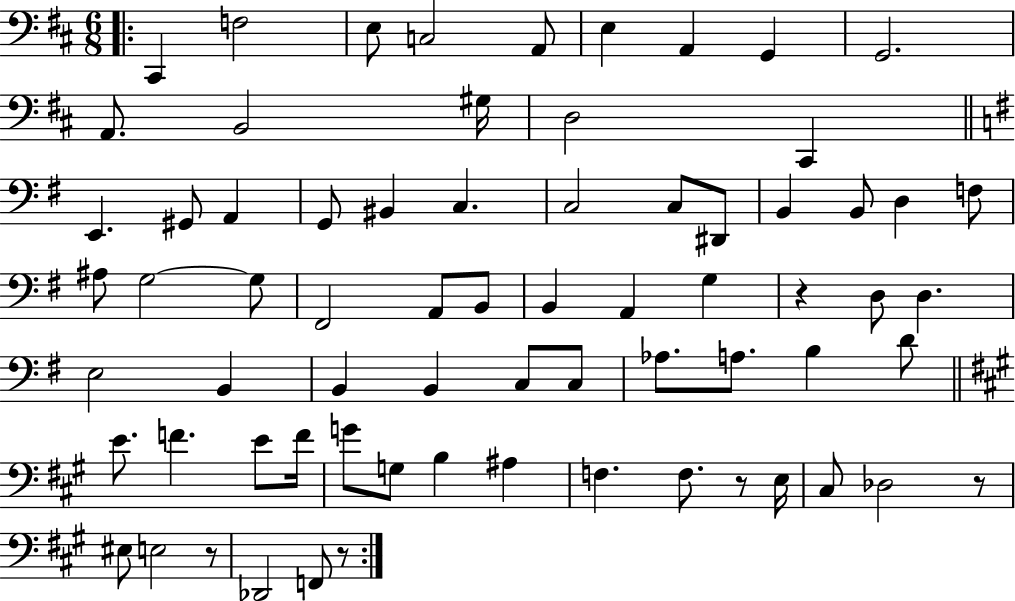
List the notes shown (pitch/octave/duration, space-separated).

C#2/q F3/h E3/e C3/h A2/e E3/q A2/q G2/q G2/h. A2/e. B2/h G#3/s D3/h C#2/q E2/q. G#2/e A2/q G2/e B#2/q C3/q. C3/h C3/e D#2/e B2/q B2/e D3/q F3/e A#3/e G3/h G3/e F#2/h A2/e B2/e B2/q A2/q G3/q R/q D3/e D3/q. E3/h B2/q B2/q B2/q C3/e C3/e Ab3/e. A3/e. B3/q D4/e E4/e. F4/q. E4/e F4/s G4/e G3/e B3/q A#3/q F3/q. F3/e. R/e E3/s C#3/e Db3/h R/e E#3/e E3/h R/e Db2/h F2/e R/e